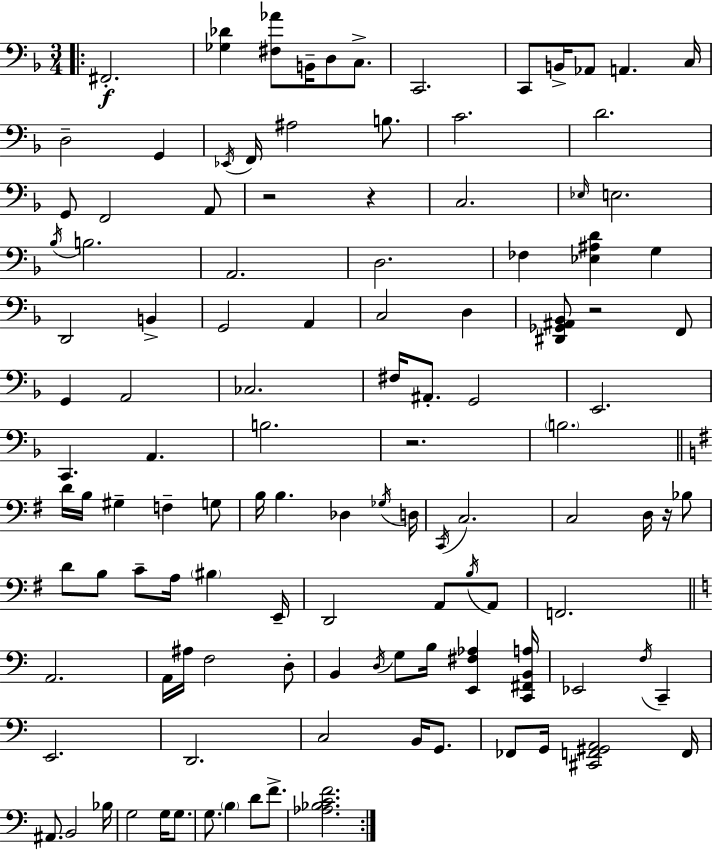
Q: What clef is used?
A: bass